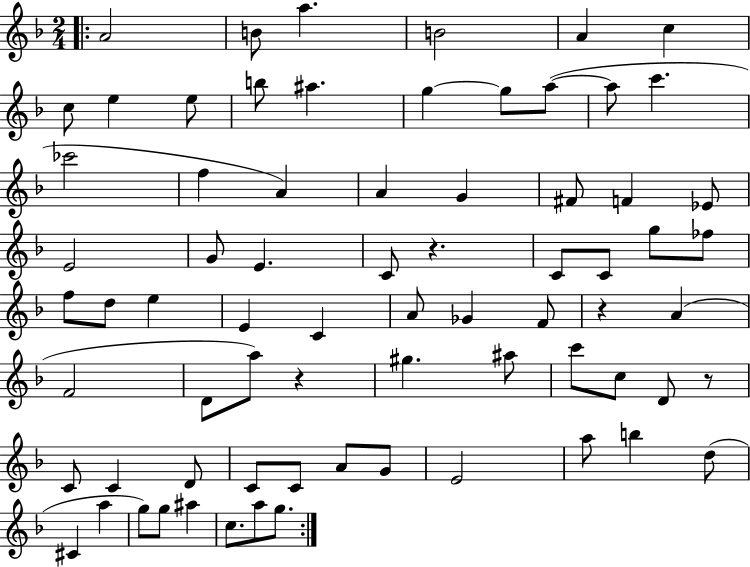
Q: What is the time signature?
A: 2/4